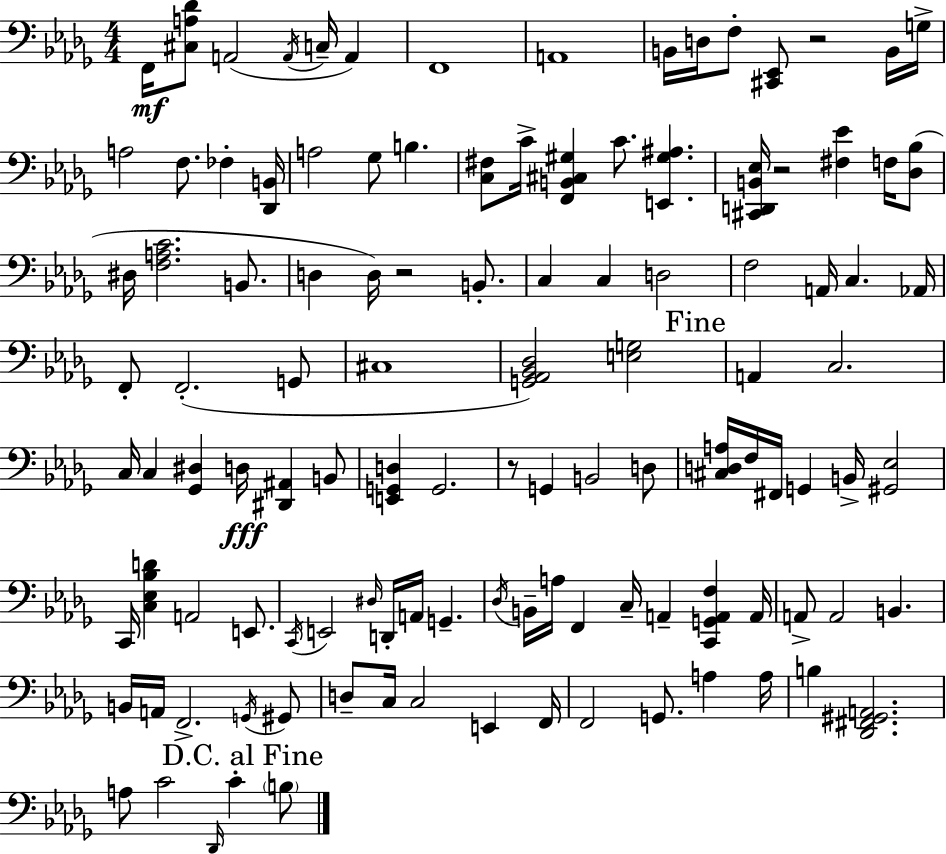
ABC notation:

X:1
T:
M:4/4
L:1/8
K:Bbm clef=bass
!mf!F,,/2 [^C,=A,D] (=A,,4 {/=A,,/2} !tenuto!=C,/2 =A,,2) | F,,8 | =A,,8 | =B,,/2 =D,/2 .F, [^C,,E,,] z4 =B,,/2 !accent!=G,/2 |
=A,4 F,3/2 ._F,2 [D,,=B,,]/2 | =A,4 G, =B,3 | [C,^F,] !accent!C/2 [=F,,=B,,^C,^G,]2 =C3/2 [=E,,^G,^A,]3 | [^C,,=D,,=B,,E,]/2 z4 [^F,E]2 =F,/2 ([_D,_B,] |
^D,/2 [F,=A,C]6 =B,,3/2 | =D,2 =D,/2) z4 .=B,,3/2 | C,2 C,2 =D,4 | F,4 =A,,/2 C,3 _A,,/2 |
.F,, (.F,,6 =G,, | ^C,8 | [=G,,A,,B,,D,]4) [=E,=G,]4 "^Fine"| =A,,2 C,6 |
C,/2 C,2 [G,,^D,]2 !fff!=D,/2 [^D,,^A,,]2 =B,, | [=E,,=G,,=D,]2 =G,,6 | z =G,,2 =B,,4 =D, | [^C,=D,=A,]/2 F,/2 ^F,,/2 =G,,2 !accent!=B,,/2 [^G,,E,]4 |
C,,/2 [C,E,B,=D]2 =A,,4 =E,,3/2 | {/C,,/2} =E,,4 {^D,/2} .=D,,/2 =A,,/2 !tenuto!=G,,3 | {/D,/2} !tenuto!=B,,/2 =A,/2 F,,2 !tenuto!C,/2 !tenuto!=A,,2 [C,,=G,,=A,,F,]2 =A,,/2 | !accent!=A,, =A,,4 =B,,3 |
=B,,/2 =A,,/2 !accent!F,,6 {/=G,,/2} ^G,, | !tenuto!=D, C,/2 C,4 =E,,2 F,,/2 | F,,4 =G,,3/2 =A,2 =A,/2 | =B,2 [D,,^F,,^G,,=A,,]6 |
=A, C4 {D,,/2} .C2 =B, "^D.C. al Fine"|]